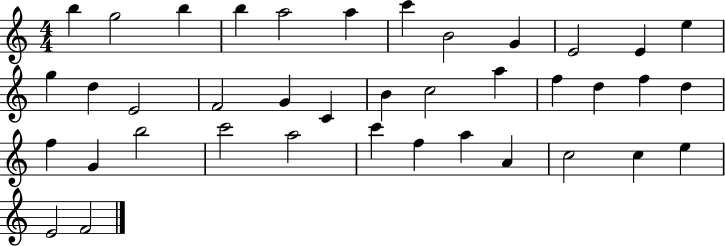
B5/q G5/h B5/q B5/q A5/h A5/q C6/q B4/h G4/q E4/h E4/q E5/q G5/q D5/q E4/h F4/h G4/q C4/q B4/q C5/h A5/q F5/q D5/q F5/q D5/q F5/q G4/q B5/h C6/h A5/h C6/q F5/q A5/q A4/q C5/h C5/q E5/q E4/h F4/h